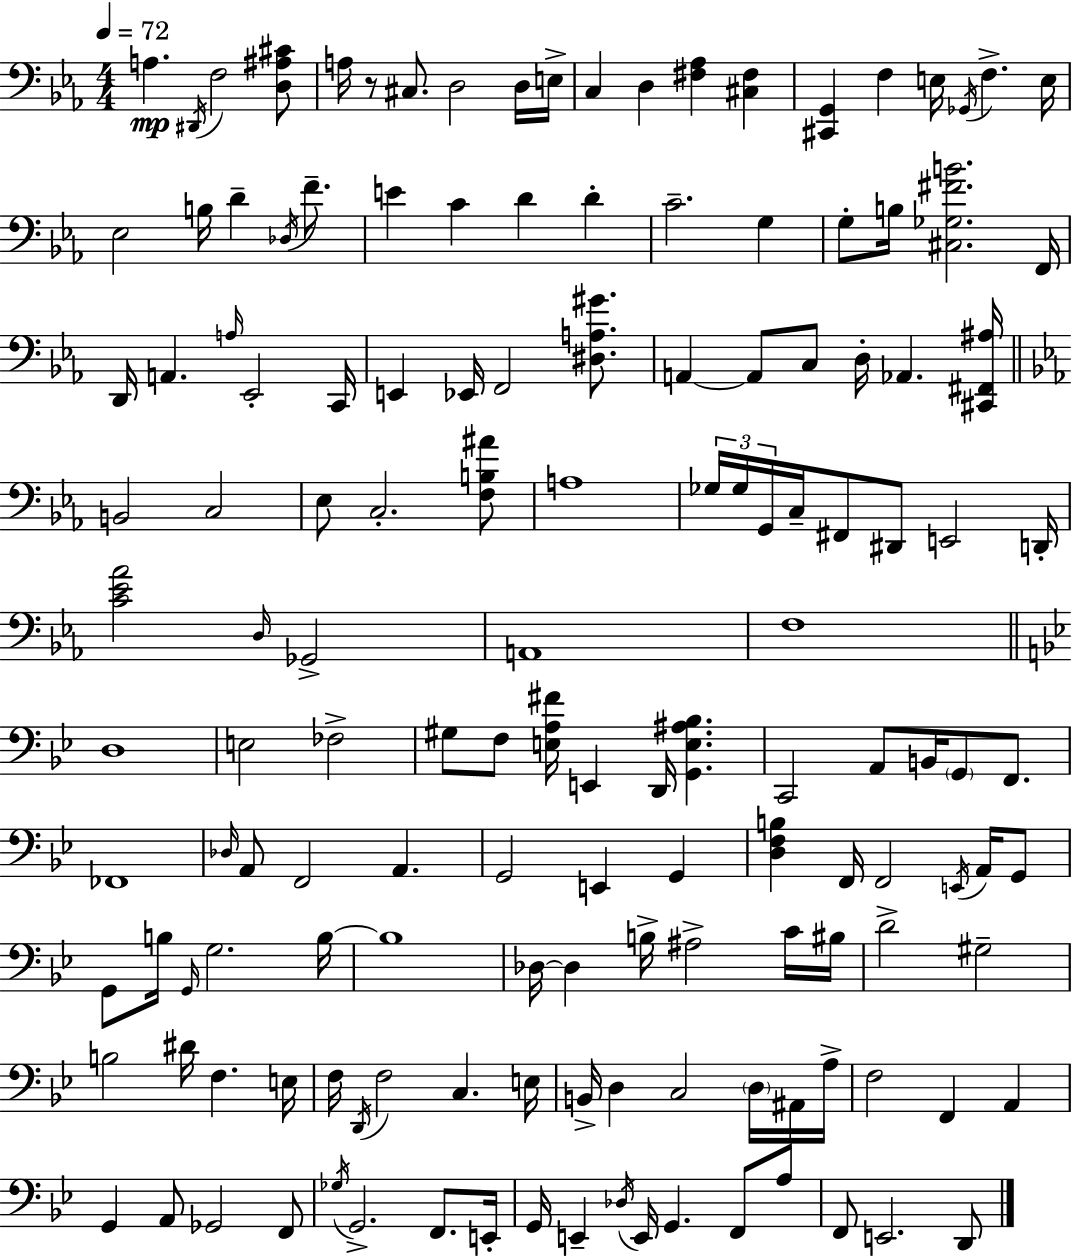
{
  \clef bass
  \numericTimeSignature
  \time 4/4
  \key ees \major
  \tempo 4 = 72
  a4.\mp \acciaccatura { dis,16 } f2 <d ais cis'>8 | a16 r8 cis8. d2 d16 e16-> | c4 d4 <fis aes>4 <cis fis>4 | <cis, g,>4 f4 e16 \acciaccatura { ges,16 } f4.-> e16 | \break ees2 b16 d'4-- \acciaccatura { des16 } f'8.-- | e'4 c'4 d'4 d'4-. | c'2.-- g4 | g8-. b16 <cis ges fis' b'>2. f,16 | \break d,16 a,4. \grace { a16 } ees,2-. c,16 | e,4 ees,16 f,2 <dis a gis'>8. | a,4~ a,8 c8 d16-. aes,4. <cis, fis, ais>16 | \bar "||" \break \key c \minor b,2 c2 | ees8 c2.-. <f b ais'>8 | a1 | \tuplet 3/2 { ges16 ges16 g,16 } c16-- fis,8 dis,8 e,2 d,16-. | \break <c' ees' aes'>2 \grace { d16 } ges,2-> | a,1 | f1 | \bar "||" \break \key bes \major d1 | e2 fes2-> | gis8 f8 <e a fis'>16 e,4 d,16 <g, e ais bes>4. | c,2 a,8 b,16 \parenthesize g,8 f,8. | \break fes,1 | \grace { des16 } a,8 f,2 a,4. | g,2 e,4 g,4 | <d f b>4 f,16 f,2 \acciaccatura { e,16 } a,16 g,8 | \break g,8 b16 \grace { g,16 } g2. b16~ | b1 | des16~ des4 b16-> ais2-> c'16 bis16 | d'2-> gis2-- | \break b2 dis'16 f4. e16 | f16 \acciaccatura { d,16 } f2 c4. e16 | b,16-> d4 c2 \parenthesize d16 ais,16 a16-> | f2 f,4 a,4 | \break g,4 a,8 ges,2 f,8 | \acciaccatura { ges16 } g,2.-> f,8. e,16-. | g,16 e,4-- \acciaccatura { des16 } e,16 g,4. f,8 a8 | f,8 e,2. d,8 | \break \bar "|."
}